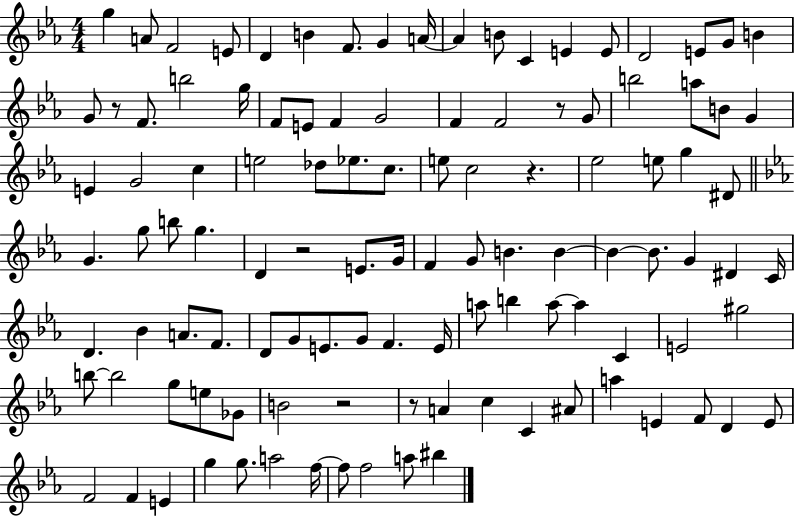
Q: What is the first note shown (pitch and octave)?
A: G5